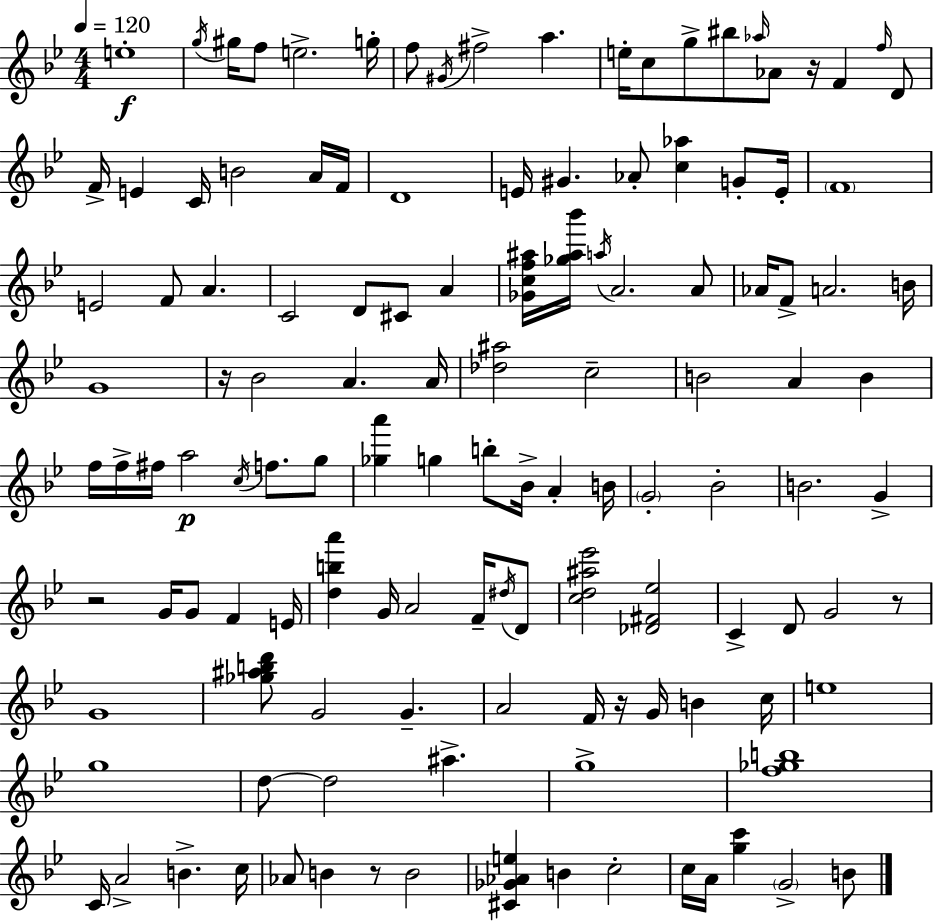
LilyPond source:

{
  \clef treble
  \numericTimeSignature
  \time 4/4
  \key bes \major
  \tempo 4 = 120
  e''1-.\f | \acciaccatura { g''16 } gis''16 f''8 e''2.-> g''16-. | f''8 \acciaccatura { gis'16 } fis''2-> a''4. | e''16-. c''8 g''8-> bis''8 \grace { aes''16 } aes'8 r16 f'4 \grace { f''16 } d'8 | \break f'16-> e'4 c'16 b'2 a'16 f'16 | d'1 | e'16 gis'4. aes'8-. <c'' aes''>4 g'8-. e'16-. | \parenthesize f'1 | \break e'2 f'8 a'4. | c'2 d'8 cis'8 a'4 | <ges' c'' f'' ais''>16 <ges'' ais'' bes'''>16 \acciaccatura { a''16 } a'2. a'8 | aes'16 f'8-> a'2. b'16 | \break g'1 | r16 bes'2 a'4. a'16 | <des'' ais''>2 c''2-- | b'2 a'4 b'4 | \break f''16 f''16-> fis''16 a''2\p \acciaccatura { c''16 } f''8. g''8 | <ges'' a'''>4 g''4 b''8-. bes'16-> a'4-. b'16 | \parenthesize g'2-. bes'2-. | b'2. g'4-> | \break r2 g'16 g'8 f'4 e'16 | <d'' b'' a'''>4 g'16 a'2 f'16-- \acciaccatura { dis''16 } d'8 | <c'' d'' ais'' ees'''>2 <des' fis' ees''>2 | c'4-> d'8 g'2 r8 | \break g'1 | <ges'' ais'' b'' d'''>8 g'2 g'4.-- | a'2 f'16 r16 g'16 b'4 c''16 | e''1 | \break g''1 | d''8~ d''2 ais''4.-> | g''1-> | <f'' ges'' b''>1 | \break c'16 a'2-> b'4.-> c''16 | aes'8 b'4 r8 b'2 | <cis' ges' aes' e''>4 b'4 c''2-. | c''16 a'16 <g'' c'''>4 \parenthesize g'2-> b'8 | \break \bar "|."
}